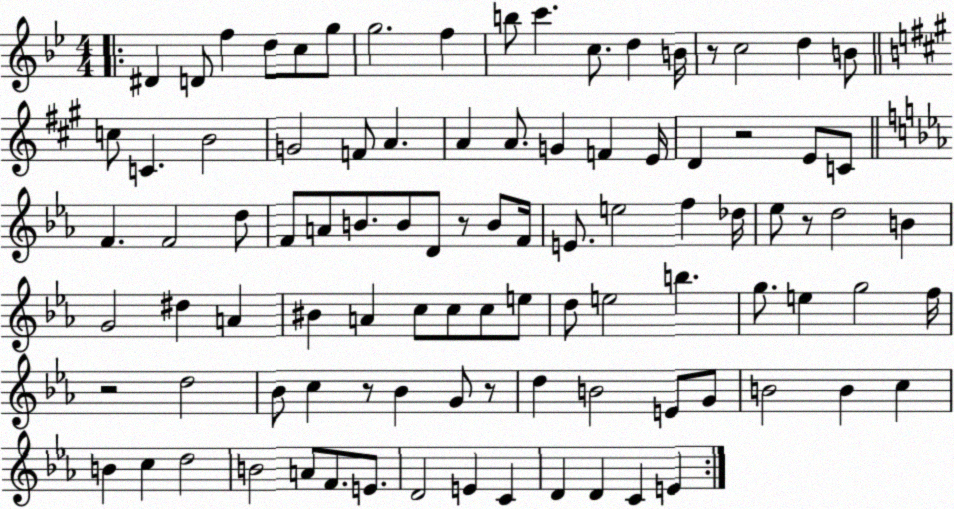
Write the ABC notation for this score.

X:1
T:
M:4/4
L:1/8
K:Bb
|: ^D2 =D f2 =d c g | g6 f2 | =b c'3 c3/2 d2 =B/2 | z c4 d2 =B ||
K:A
=c =C3 B4 | =G4 =F A3 | A2 A3/2 =G2 =F2 E/2 | D2 z4 E =C ||
K:Eb
F3 F4 d | F =A =B3/2 =B D z =B F/2 | =E3/2 =e4 f2 _d/2 | e z d4 =B2 |
G4 ^d2 =A2 | ^B2 =A2 c c c =e | d =e4 =b3 | g3/2 =e2 g4 f/2 |
z4 d4 | B c2 z B2 G z | d2 =B4 =E G | =B4 =B2 c2 |
=B2 c2 d4 | =B4 =A F3/2 =E3/2 | D4 =E2 C2 | D2 D2 C2 =E2 :|